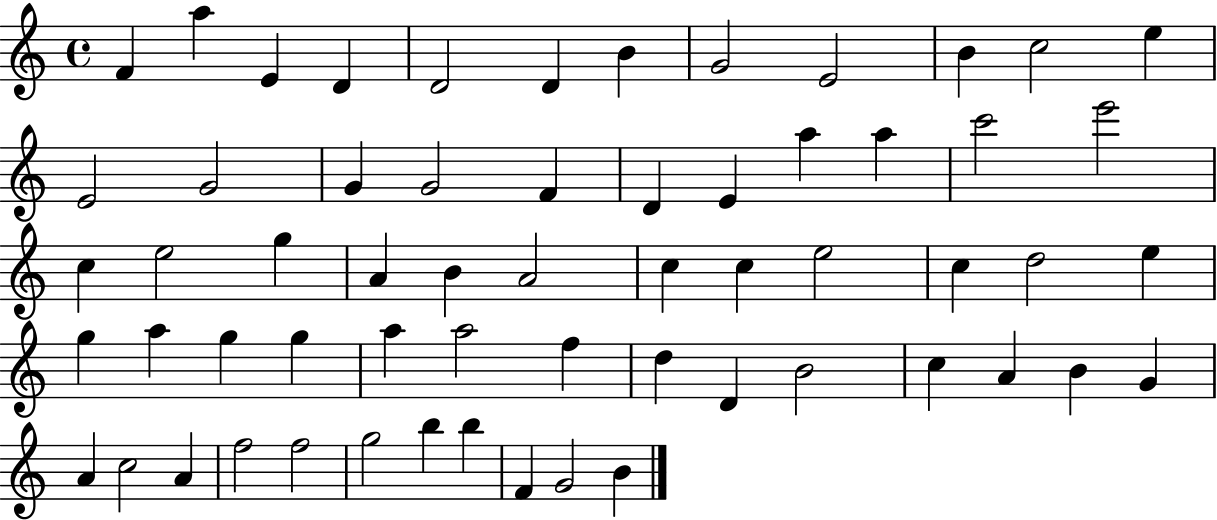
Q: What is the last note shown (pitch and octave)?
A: B4